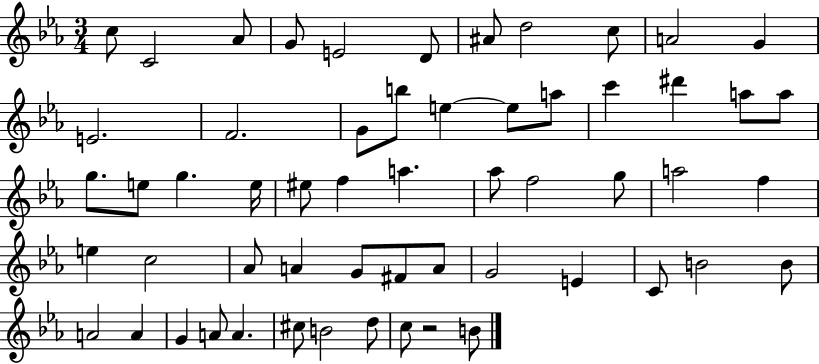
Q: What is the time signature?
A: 3/4